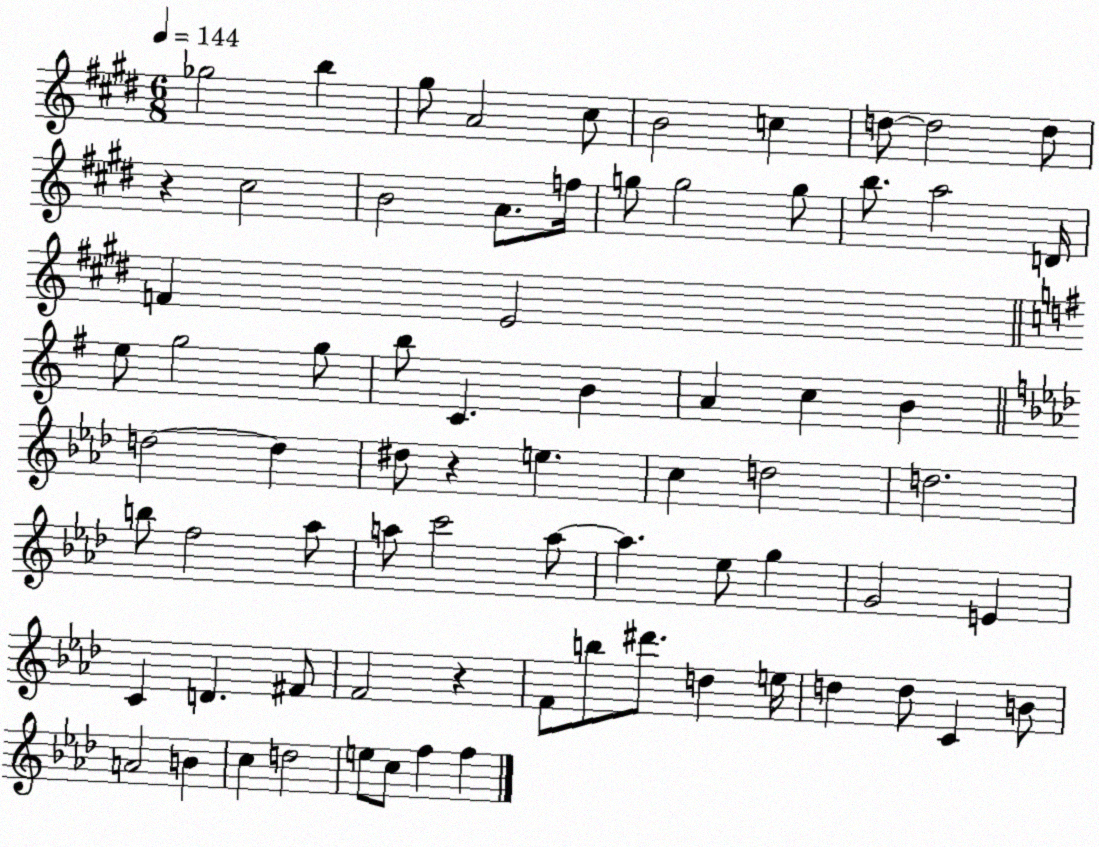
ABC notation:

X:1
T:
M:6/8
L:1/8
Q:1/4=144
K:E
_g4 b2 | g A4 c | B4 =c2 | =d- =d4 =d |
z2 c4 | B4 A3/2 =f/2 | =g =g4 =g | b3/2 a4 =D/2 |
=F2 E4 ||
K:G
e g4 g | b C3 B2 | A2 c2 B2 ||
K:Fm
=d4- =d2 | ^d z2 =e3 | c2 =d4 | =d6 |
=b f4 a | =a c'4 =a- | =a3 e g2 | G4 =E2 |
C2 =D3 ^F | F4 z2 | F =b ^d'3/2 =d2 =e/2 | =d2 =d C2 =B |
=A4 =B2 | c2 =d4 | =e c f2 f2 |]